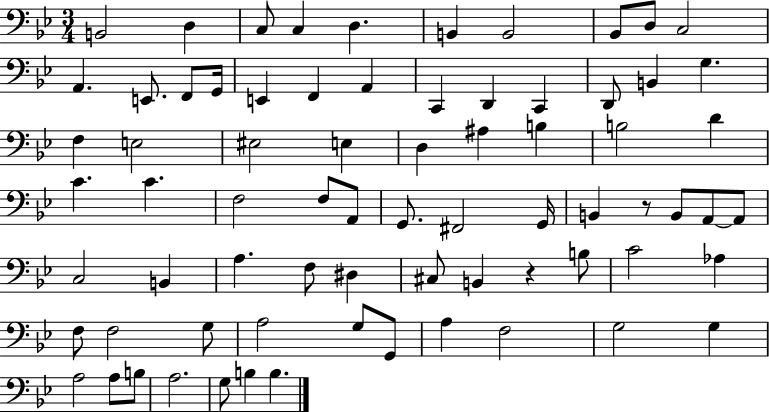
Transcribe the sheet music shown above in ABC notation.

X:1
T:
M:3/4
L:1/8
K:Bb clef=bass
=B,,4 D,2 | C, C,2 D,3 | =B,,2 =B,,4 | B,, D, C,4 |
A,,3 =E,,3/2 F,, G,,/2 | =E,,2 F,,2 A,,2 | C,,2 D,,2 C,,2 | D,, =B,,2 G,3 |
F,2 =E,4 | ^E,4 =E,2 | D,2 ^A,2 =B,2 | =B,4 D2 |
C3 C3 | F,4 F, A,, | G,,3/2 ^F,,4 G,,/2 | =B,,2 z =B,, A,,- A,, |
C,4 =B,,2 | A,3 F, ^D,2 | ^C, =B,,2 z2 =B, | C4 _A,2 |
F, F,4 G, | A,4 G, G,, | A,2 F,4 | G,4 G,2 |
A,4 A, =B, | A,6 | G, =B,2 =B,3 |]